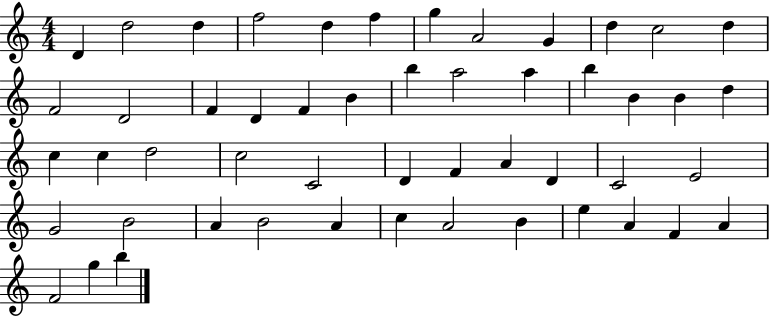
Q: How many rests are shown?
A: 0